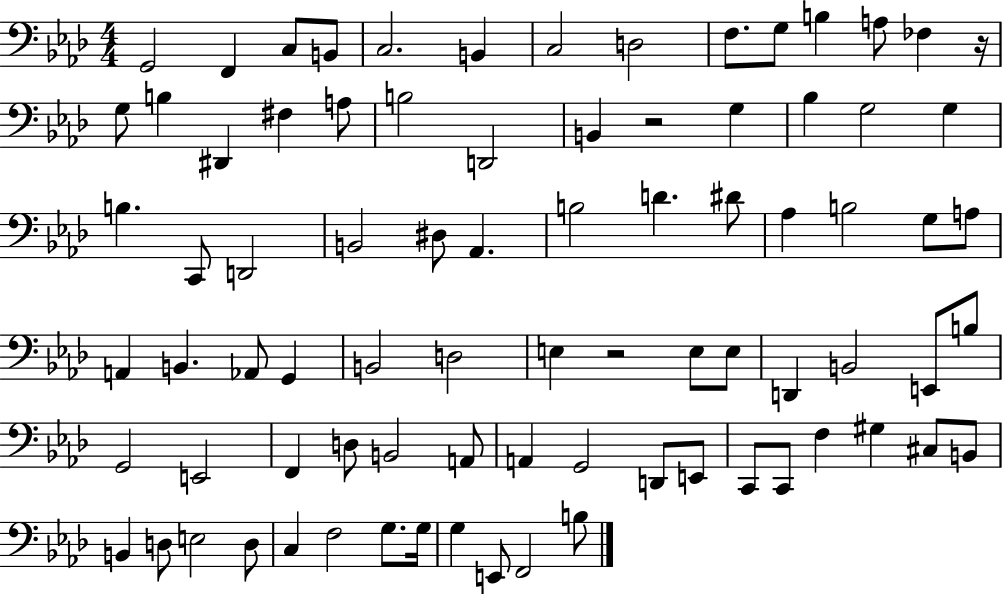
{
  \clef bass
  \numericTimeSignature
  \time 4/4
  \key aes \major
  g,2 f,4 c8 b,8 | c2. b,4 | c2 d2 | f8. g8 b4 a8 fes4 r16 | \break g8 b4 dis,4 fis4 a8 | b2 d,2 | b,4 r2 g4 | bes4 g2 g4 | \break b4. c,8 d,2 | b,2 dis8 aes,4. | b2 d'4. dis'8 | aes4 b2 g8 a8 | \break a,4 b,4. aes,8 g,4 | b,2 d2 | e4 r2 e8 e8 | d,4 b,2 e,8 b8 | \break g,2 e,2 | f,4 d8 b,2 a,8 | a,4 g,2 d,8 e,8 | c,8 c,8 f4 gis4 cis8 b,8 | \break b,4 d8 e2 d8 | c4 f2 g8. g16 | g4 e,8 f,2 b8 | \bar "|."
}